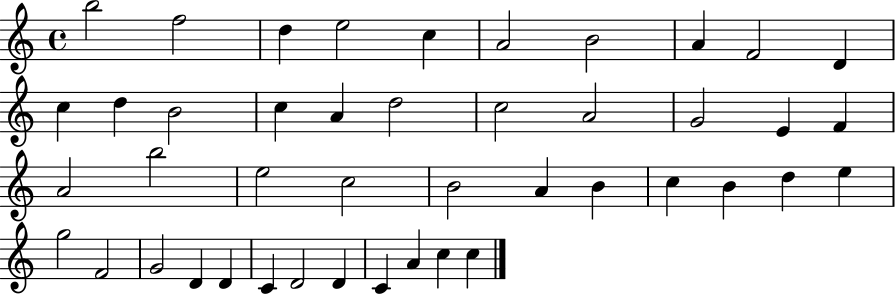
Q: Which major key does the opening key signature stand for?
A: C major